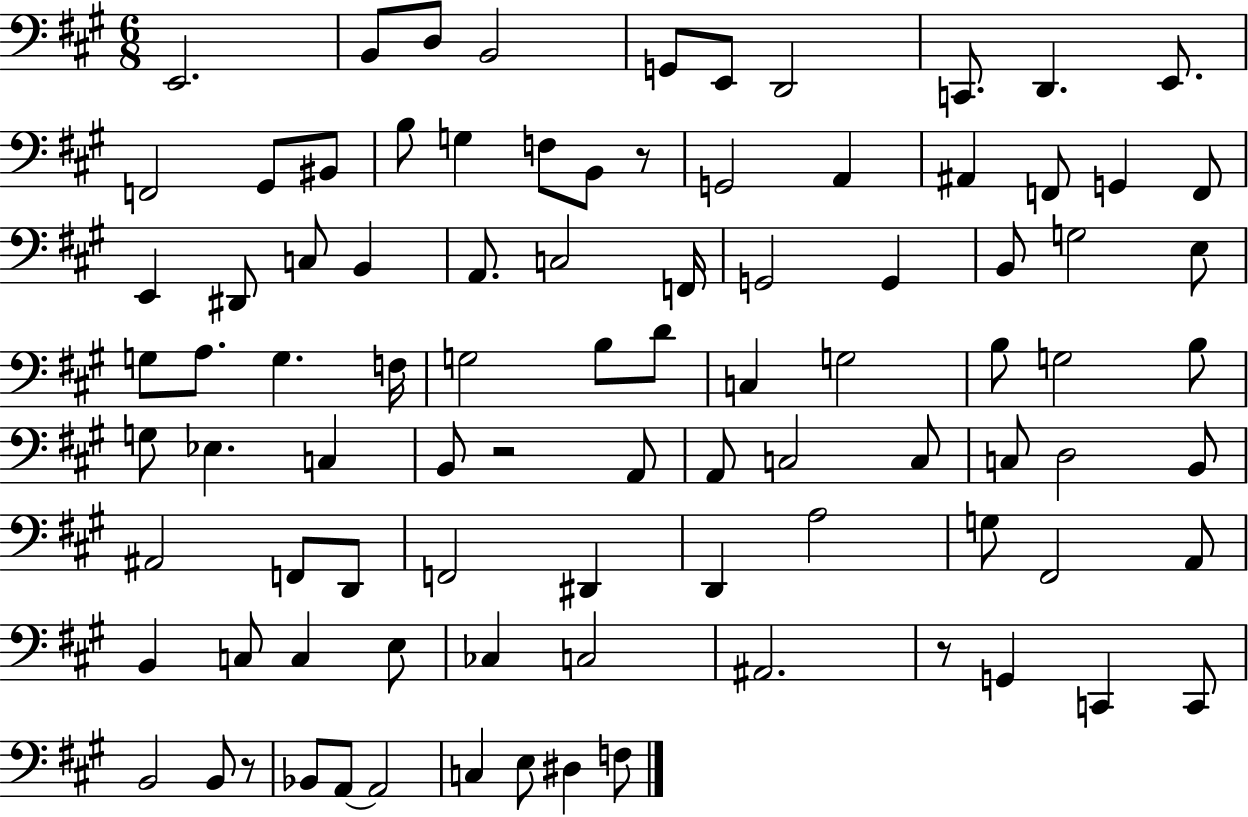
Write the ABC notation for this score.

X:1
T:
M:6/8
L:1/8
K:A clef=bass
E,,6 | B,, D, B,,4 | =G,, E,, D,,4 | =C,,3/2 D,,3 E,,3/2 |
=F,,4 G,, ^B,, | B, =G,2 =F, B,, z | =G,,4 A,,2 | ^A,,2 =F,, =G,,2 =F,, |
E,,2 ^D,, =C, B,,2 | A,,3/2 =C,4 =F,,/2 | =G,,4 =G,,2 | B,, =G,4 E, |
=G, A,3/2 =G,3 =F,/2 | =G,4 B, D | =C,2 =G,4 | B, =G,4 B, |
=G, _E,3 =C,2 | B,, z4 A,, | A,, =C,4 =C, | =C, D,4 B,, |
^A,,4 =F,, D,, | =F,,4 ^D,,2 | D,,2 A,4 | =G, F,,4 A,, |
B,,2 =C, =C,2 E, | _C,2 =C,4 | ^A,,6 | z =G,,2 =C,,2 =C,, |
B,,4 B,, z | _B,, A,,- A,,4 | =C,2 E, ^D,2 =F, |]